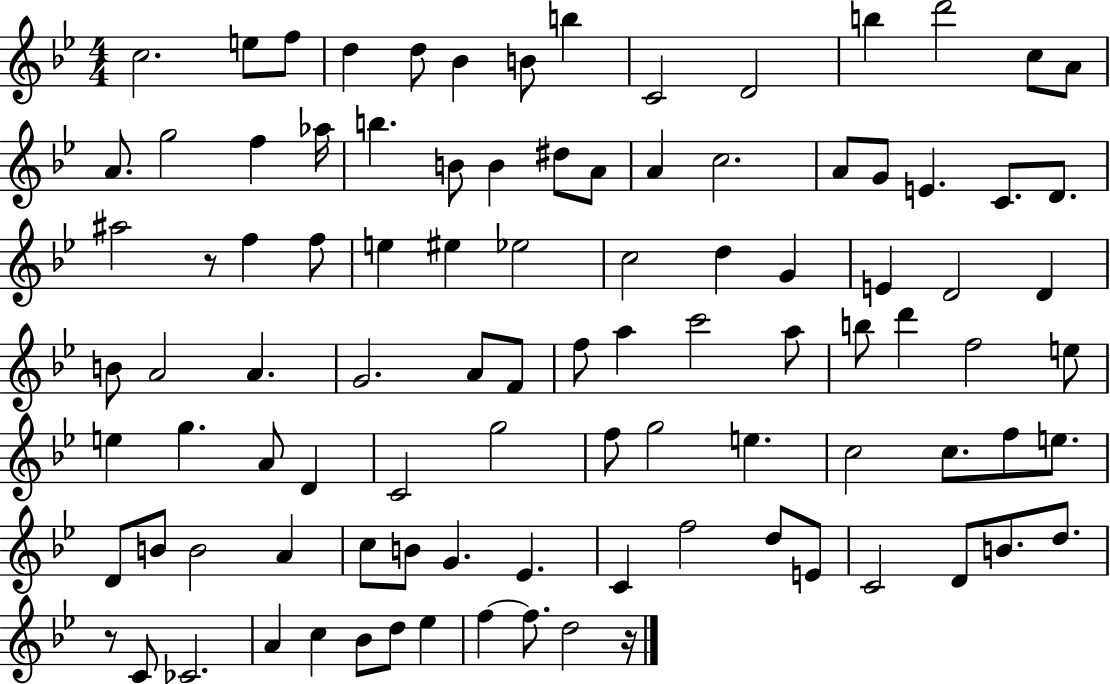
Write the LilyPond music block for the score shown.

{
  \clef treble
  \numericTimeSignature
  \time 4/4
  \key bes \major
  c''2. e''8 f''8 | d''4 d''8 bes'4 b'8 b''4 | c'2 d'2 | b''4 d'''2 c''8 a'8 | \break a'8. g''2 f''4 aes''16 | b''4. b'8 b'4 dis''8 a'8 | a'4 c''2. | a'8 g'8 e'4. c'8. d'8. | \break ais''2 r8 f''4 f''8 | e''4 eis''4 ees''2 | c''2 d''4 g'4 | e'4 d'2 d'4 | \break b'8 a'2 a'4. | g'2. a'8 f'8 | f''8 a''4 c'''2 a''8 | b''8 d'''4 f''2 e''8 | \break e''4 g''4. a'8 d'4 | c'2 g''2 | f''8 g''2 e''4. | c''2 c''8. f''8 e''8. | \break d'8 b'8 b'2 a'4 | c''8 b'8 g'4. ees'4. | c'4 f''2 d''8 e'8 | c'2 d'8 b'8. d''8. | \break r8 c'8 ces'2. | a'4 c''4 bes'8 d''8 ees''4 | f''4~ f''8. d''2 r16 | \bar "|."
}